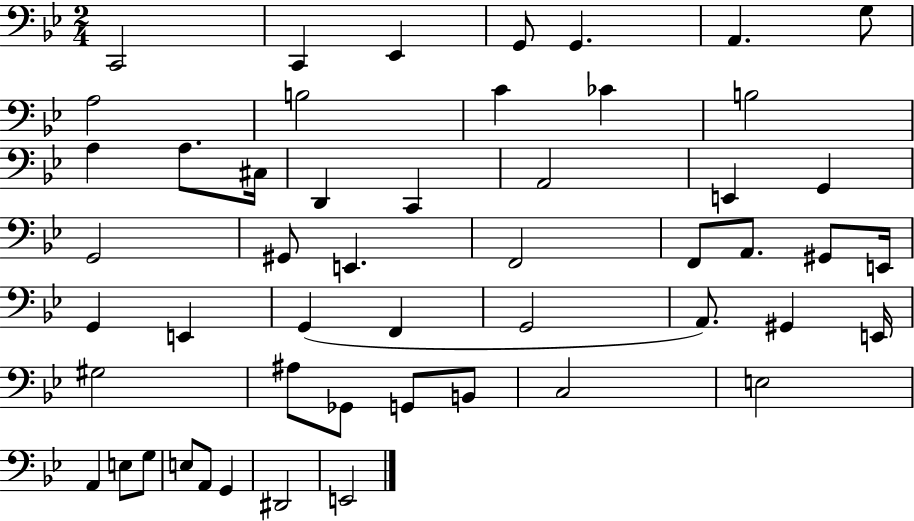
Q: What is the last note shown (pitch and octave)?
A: E2